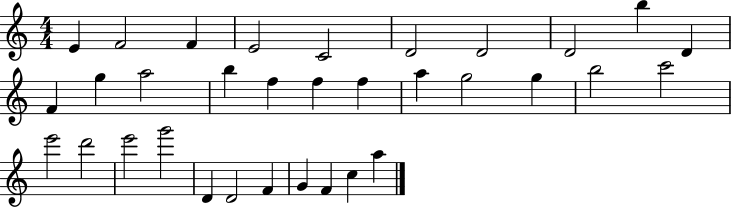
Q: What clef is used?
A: treble